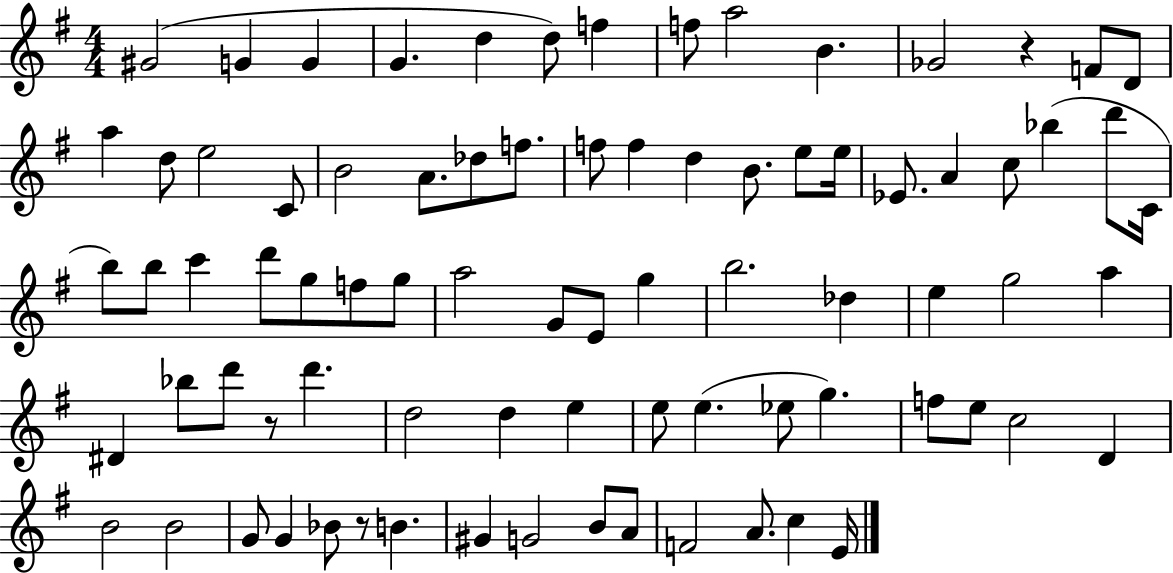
{
  \clef treble
  \numericTimeSignature
  \time 4/4
  \key g \major
  gis'2( g'4 g'4 | g'4. d''4 d''8) f''4 | f''8 a''2 b'4. | ges'2 r4 f'8 d'8 | \break a''4 d''8 e''2 c'8 | b'2 a'8. des''8 f''8. | f''8 f''4 d''4 b'8. e''8 e''16 | ees'8. a'4 c''8 bes''4( d'''8 c'16 | \break b''8) b''8 c'''4 d'''8 g''8 f''8 g''8 | a''2 g'8 e'8 g''4 | b''2. des''4 | e''4 g''2 a''4 | \break dis'4 bes''8 d'''8 r8 d'''4. | d''2 d''4 e''4 | e''8 e''4.( ees''8 g''4.) | f''8 e''8 c''2 d'4 | \break b'2 b'2 | g'8 g'4 bes'8 r8 b'4. | gis'4 g'2 b'8 a'8 | f'2 a'8. c''4 e'16 | \break \bar "|."
}